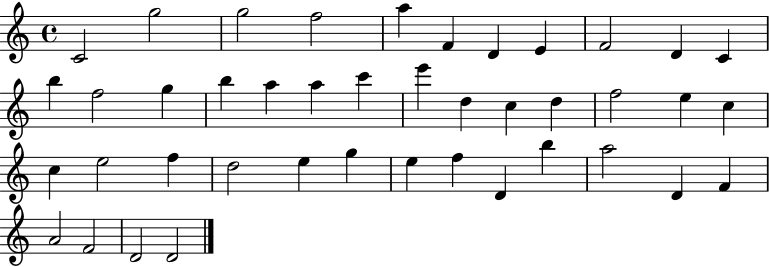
X:1
T:
M:C
L:1/8
K:C
C4 g4 | g4 f4 | a2 F2 D2 E2 | F4 D2 C2 |
b2 f4 g2 | b2 a2 a2 c'2 | e'2 d2 c2 d2 | f4 e2 c2 |
c2 e4 f2 | d4 e2 g2 | e2 f2 D2 b2 | a4 D2 F2 |
A4 F4 | D4 D4 |]